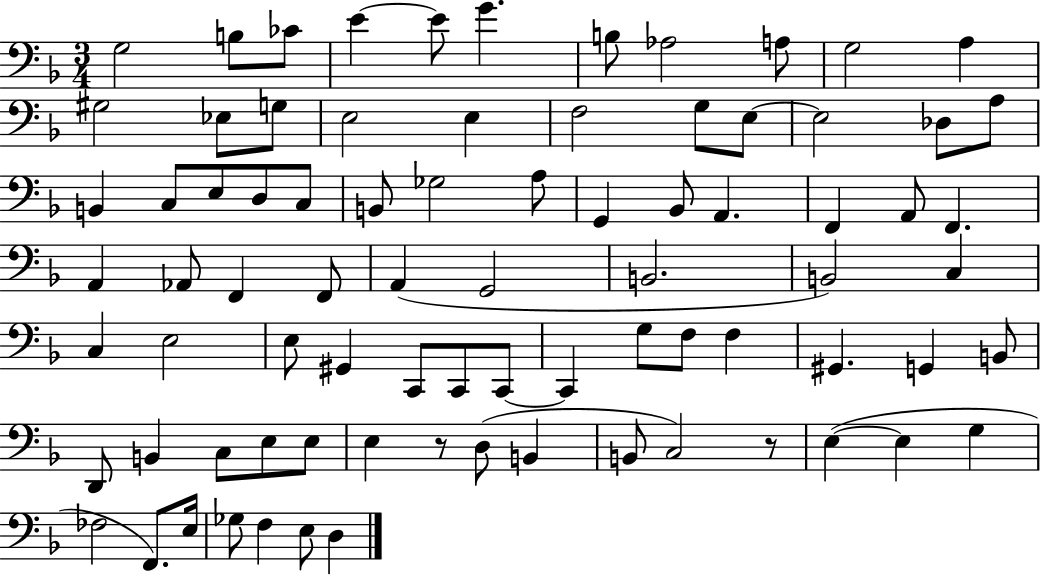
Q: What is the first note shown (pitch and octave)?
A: G3